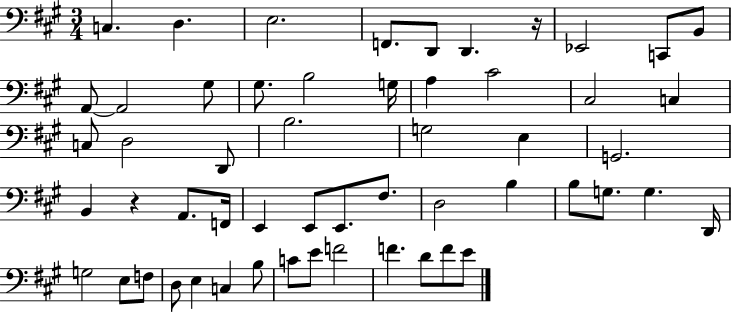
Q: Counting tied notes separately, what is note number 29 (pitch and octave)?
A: F2